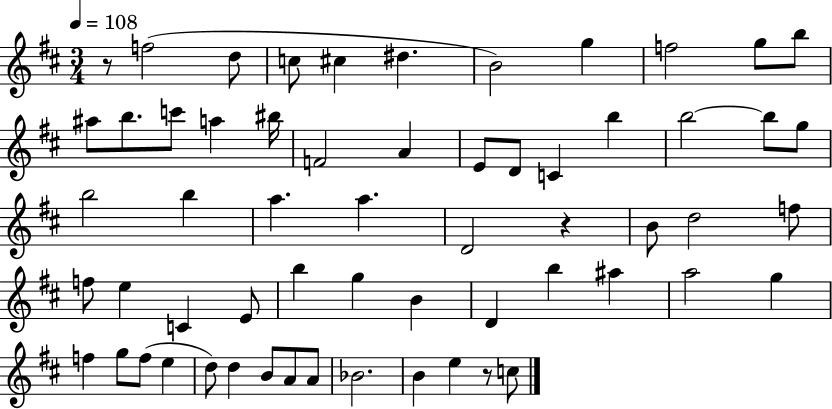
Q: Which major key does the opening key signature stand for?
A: D major